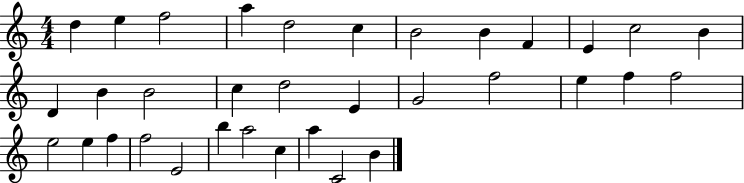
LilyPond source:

{
  \clef treble
  \numericTimeSignature
  \time 4/4
  \key c \major
  d''4 e''4 f''2 | a''4 d''2 c''4 | b'2 b'4 f'4 | e'4 c''2 b'4 | \break d'4 b'4 b'2 | c''4 d''2 e'4 | g'2 f''2 | e''4 f''4 f''2 | \break e''2 e''4 f''4 | f''2 e'2 | b''4 a''2 c''4 | a''4 c'2 b'4 | \break \bar "|."
}